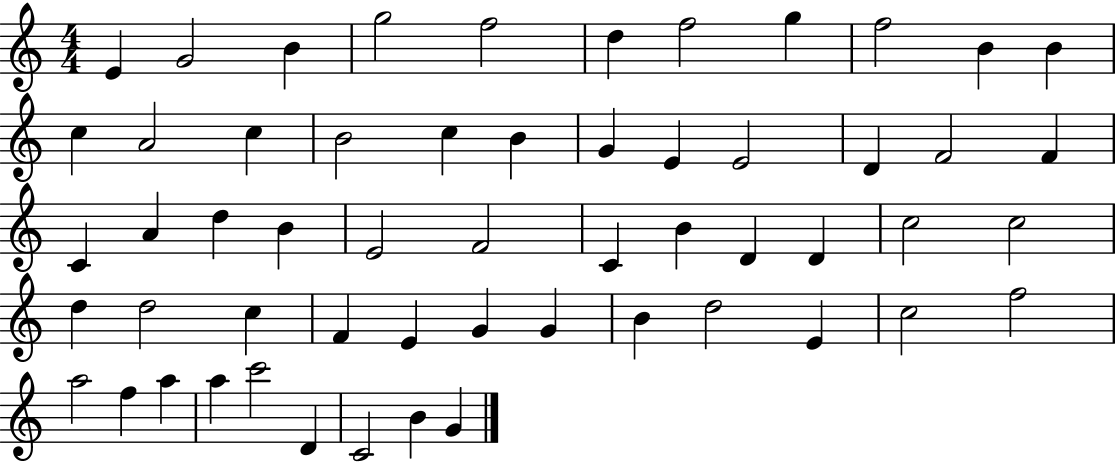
{
  \clef treble
  \numericTimeSignature
  \time 4/4
  \key c \major
  e'4 g'2 b'4 | g''2 f''2 | d''4 f''2 g''4 | f''2 b'4 b'4 | \break c''4 a'2 c''4 | b'2 c''4 b'4 | g'4 e'4 e'2 | d'4 f'2 f'4 | \break c'4 a'4 d''4 b'4 | e'2 f'2 | c'4 b'4 d'4 d'4 | c''2 c''2 | \break d''4 d''2 c''4 | f'4 e'4 g'4 g'4 | b'4 d''2 e'4 | c''2 f''2 | \break a''2 f''4 a''4 | a''4 c'''2 d'4 | c'2 b'4 g'4 | \bar "|."
}